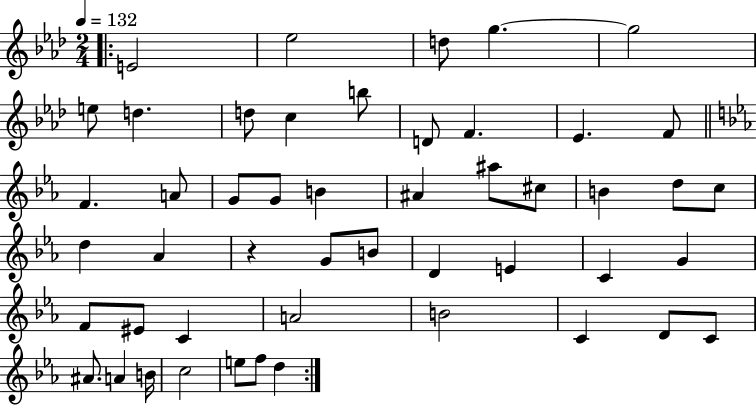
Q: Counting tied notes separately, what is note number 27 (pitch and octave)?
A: Ab4